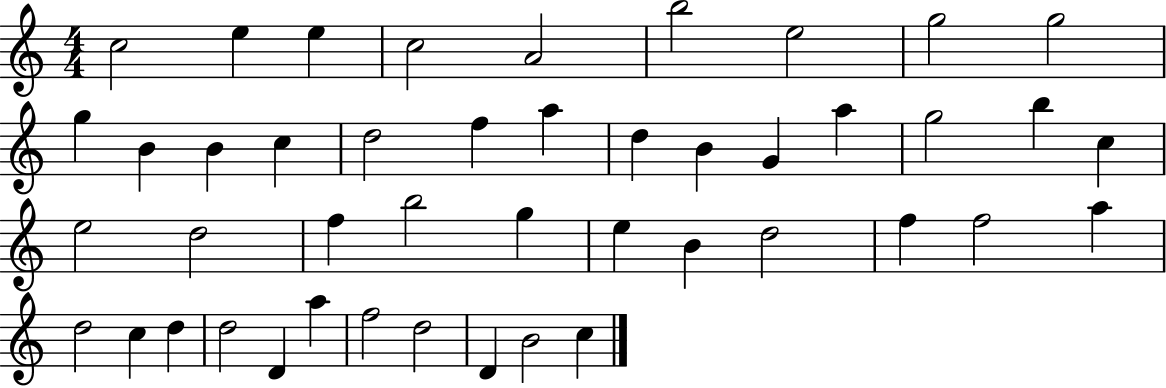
X:1
T:
M:4/4
L:1/8
K:C
c4 e2 e2 | c4 A4 | b4 e4 | g4 g4 |
g2 B2 B2 c2 | d4 f2 a2 | d2 B2 G2 a2 | g4 b2 c2 |
e4 d4 | f2 b4 g2 | e2 B2 d4 | f2 f4 a2 |
d4 c2 d2 | d4 D2 a2 | f4 d4 | D2 B4 c2 |]